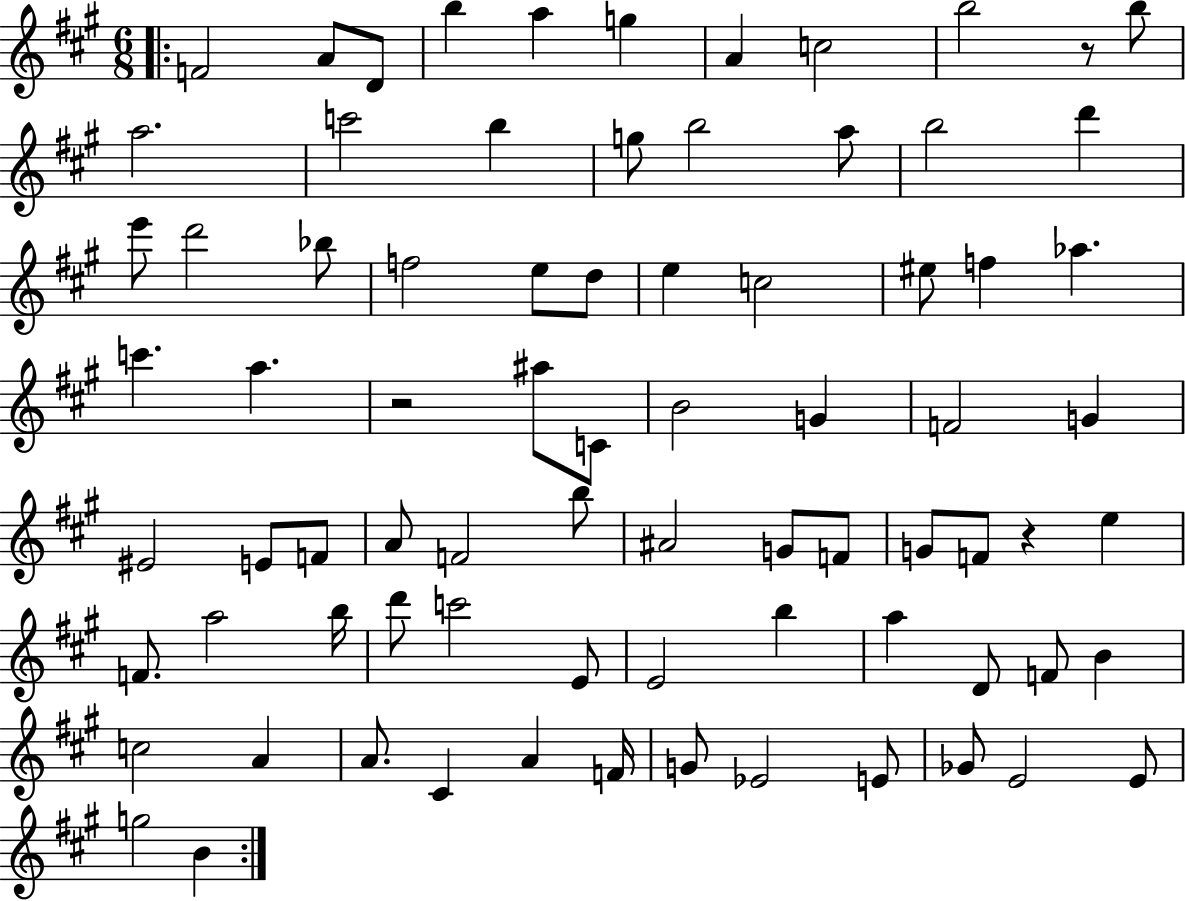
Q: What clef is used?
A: treble